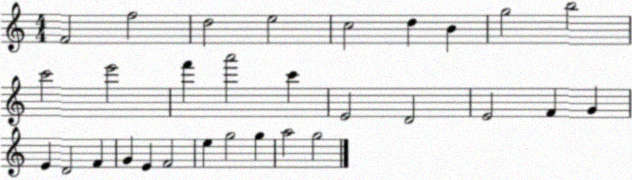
X:1
T:
M:4/4
L:1/8
K:C
F4 f4 | d4 e4 | c4 d2 B2 | g4 b4 |
c'4 e'4 | f'2 a'4 c'2 | E4 D4 | E4 F2 G2 |
E2 D4 F2 | G2 E2 F4 | e2 g4 g2 | a4 g4 |]